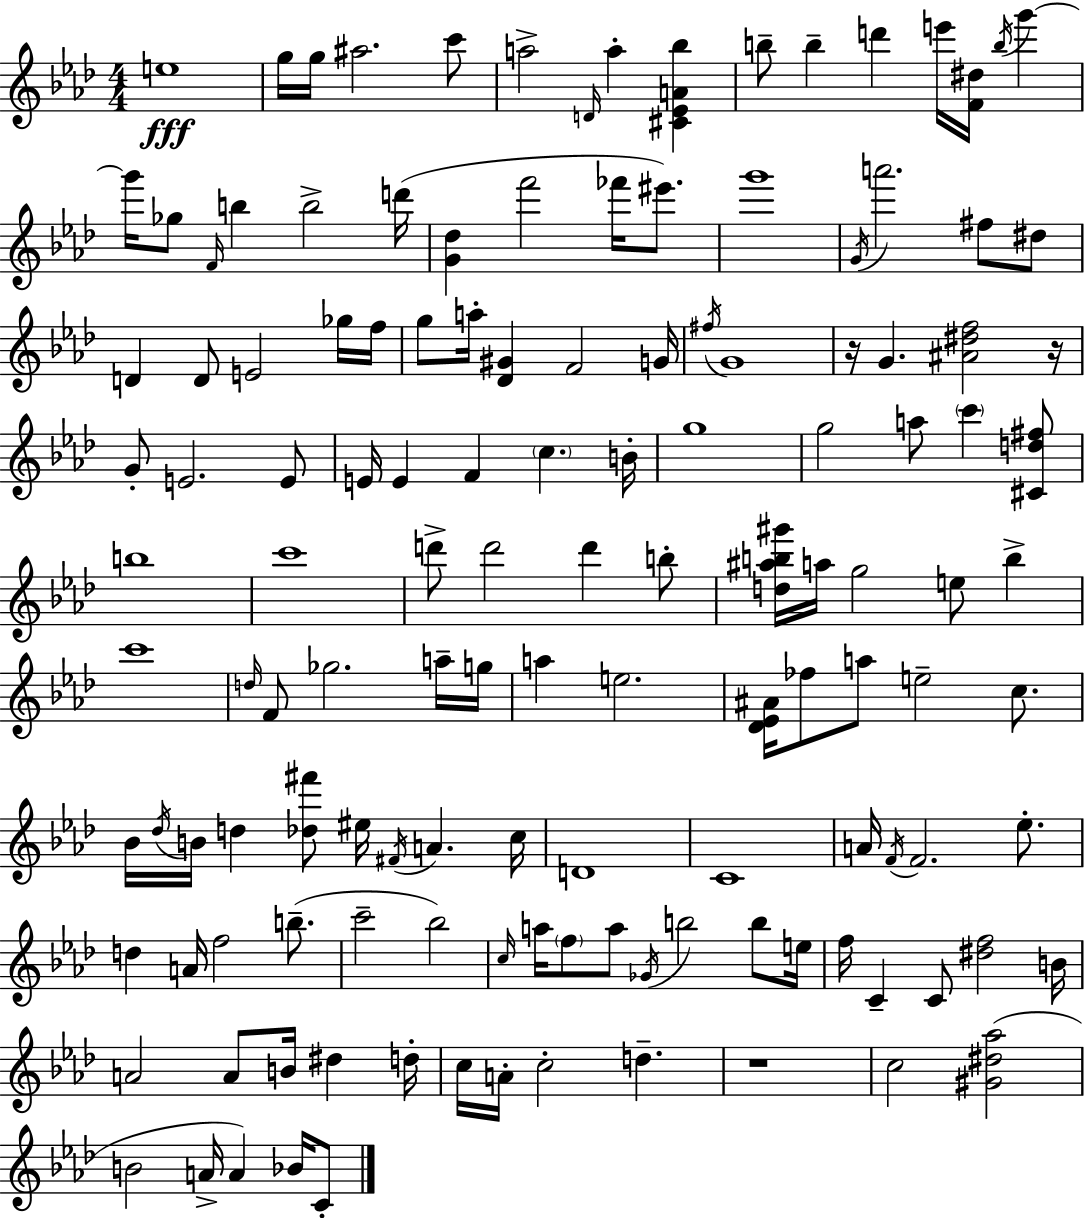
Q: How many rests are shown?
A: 3